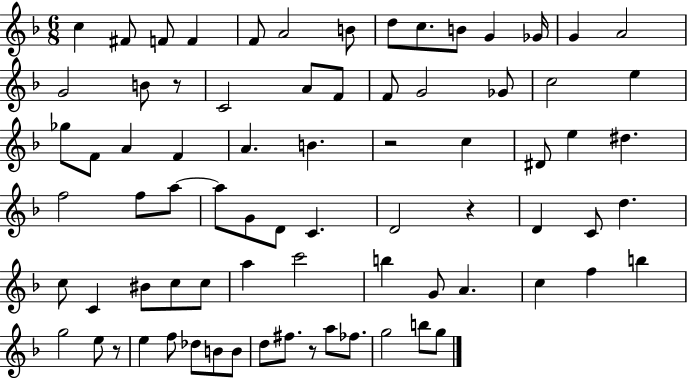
{
  \clef treble
  \numericTimeSignature
  \time 6/8
  \key f \major
  c''4 fis'8 f'8 f'4 | f'8 a'2 b'8 | d''8 c''8. b'8 g'4 ges'16 | g'4 a'2 | \break g'2 b'8 r8 | c'2 a'8 f'8 | f'8 g'2 ges'8 | c''2 e''4 | \break ges''8 f'8 a'4 f'4 | a'4. b'4. | r2 c''4 | dis'8 e''4 dis''4. | \break f''2 f''8 a''8~ | a''8 g'8 d'8 c'4. | d'2 r4 | d'4 c'8 d''4. | \break c''8 c'4 bis'8 c''8 c''8 | a''4 c'''2 | b''4 g'8 a'4. | c''4 f''4 b''4 | \break g''2 e''8 r8 | e''4 f''8 des''8 b'8 b'8 | d''8 fis''8. r8 a''8 fes''8. | g''2 b''8 g''8 | \break \bar "|."
}